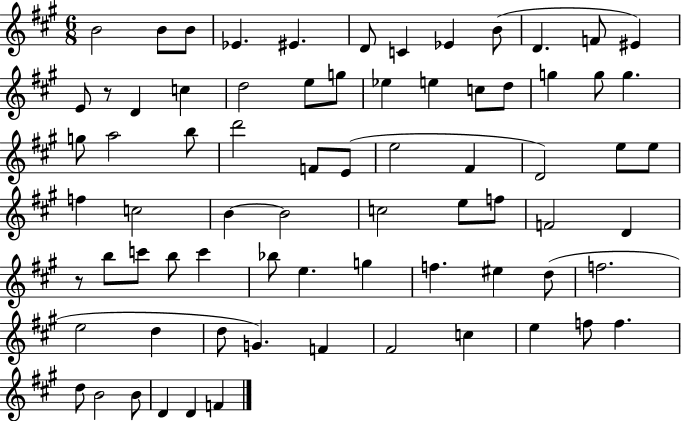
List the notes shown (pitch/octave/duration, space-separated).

B4/h B4/e B4/e Eb4/q. E#4/q. D4/e C4/q Eb4/q B4/e D4/q. F4/e E#4/q E4/e R/e D4/q C5/q D5/h E5/e G5/e Eb5/q E5/q C5/e D5/e G5/q G5/e G5/q. G5/e A5/h B5/e D6/h F4/e E4/e E5/h F#4/q D4/h E5/e E5/e F5/q C5/h B4/q B4/h C5/h E5/e F5/e F4/h D4/q R/e B5/e C6/e B5/e C6/q Bb5/e E5/q. G5/q F5/q. E#5/q D5/e F5/h. E5/h D5/q D5/e G4/q. F4/q F#4/h C5/q E5/q F5/e F5/q. D5/e B4/h B4/e D4/q D4/q F4/q